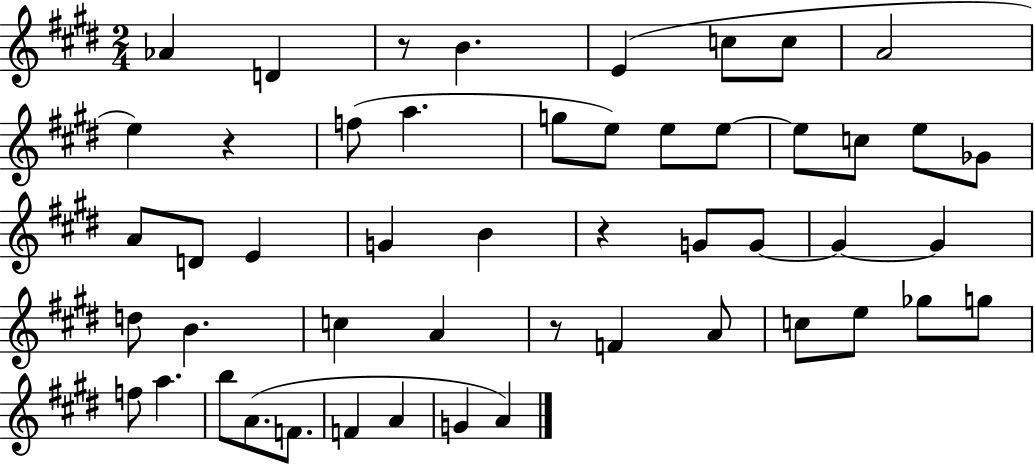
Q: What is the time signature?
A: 2/4